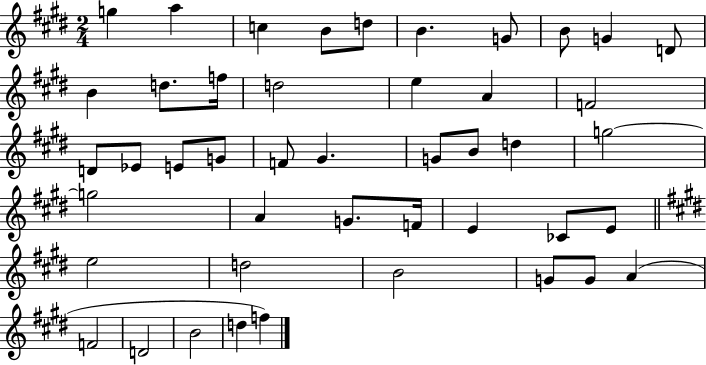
G5/q A5/q C5/q B4/e D5/e B4/q. G4/e B4/e G4/q D4/e B4/q D5/e. F5/s D5/h E5/q A4/q F4/h D4/e Eb4/e E4/e G4/e F4/e G#4/q. G4/e B4/e D5/q G5/h G5/h A4/q G4/e. F4/s E4/q Cb4/e E4/e E5/h D5/h B4/h G4/e G4/e A4/q F4/h D4/h B4/h D5/q F5/q